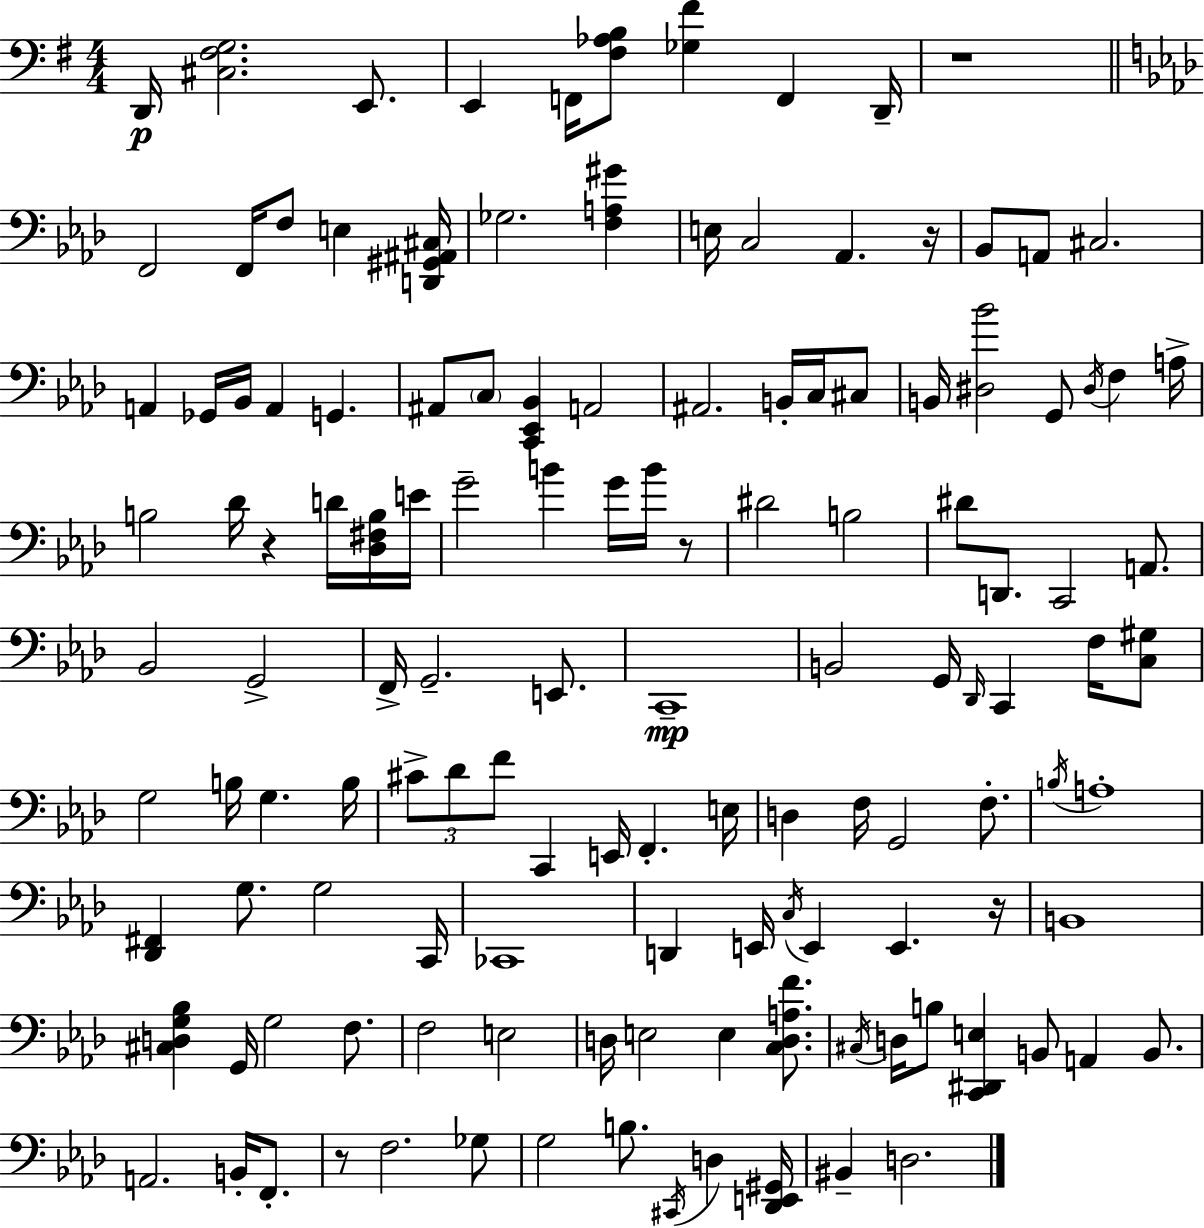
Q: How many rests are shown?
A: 6